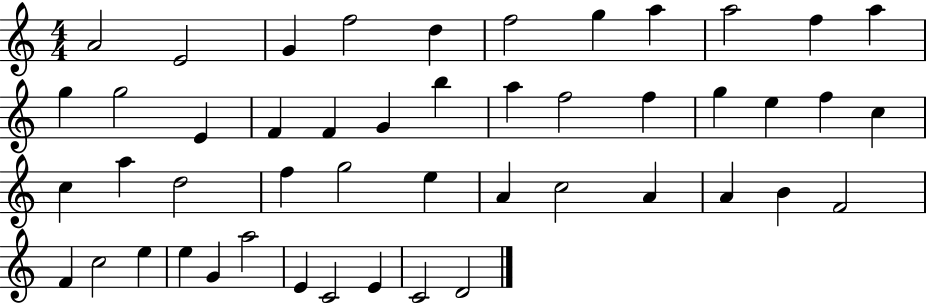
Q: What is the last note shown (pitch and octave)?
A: D4